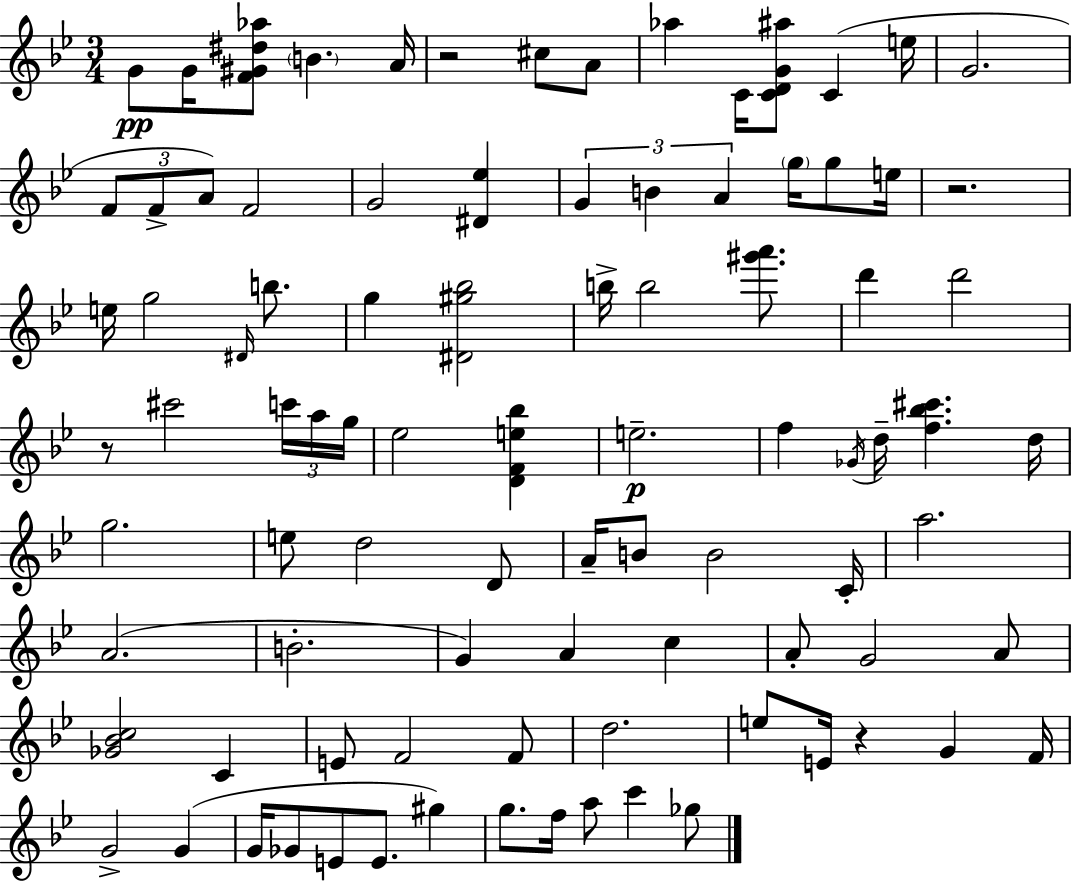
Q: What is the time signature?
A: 3/4